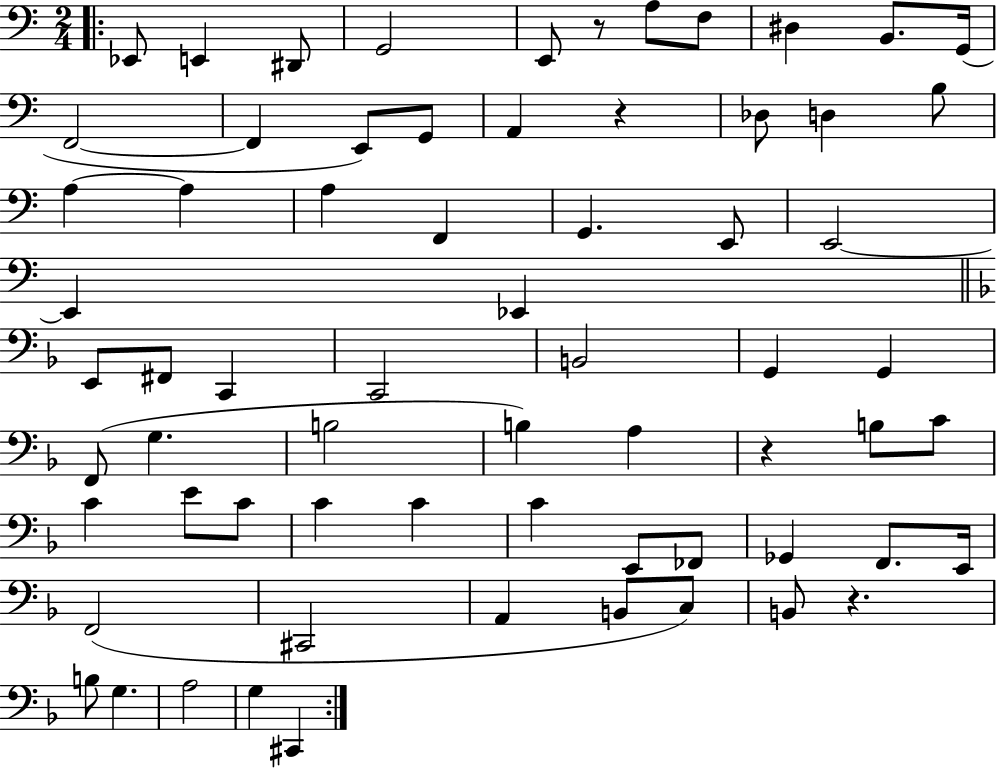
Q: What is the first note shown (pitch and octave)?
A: Eb2